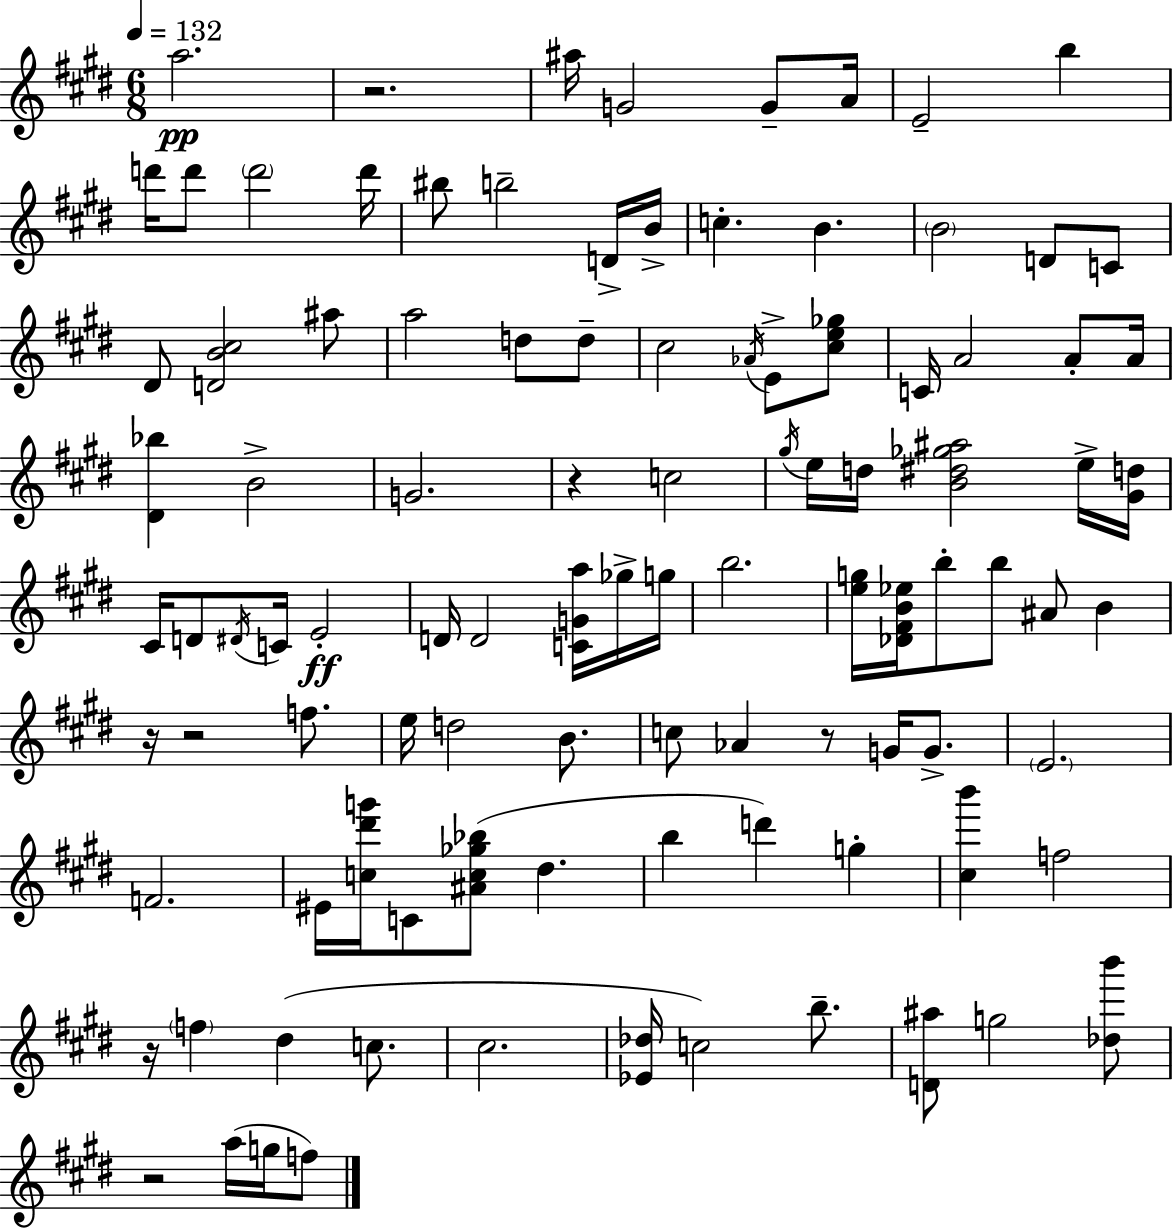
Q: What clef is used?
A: treble